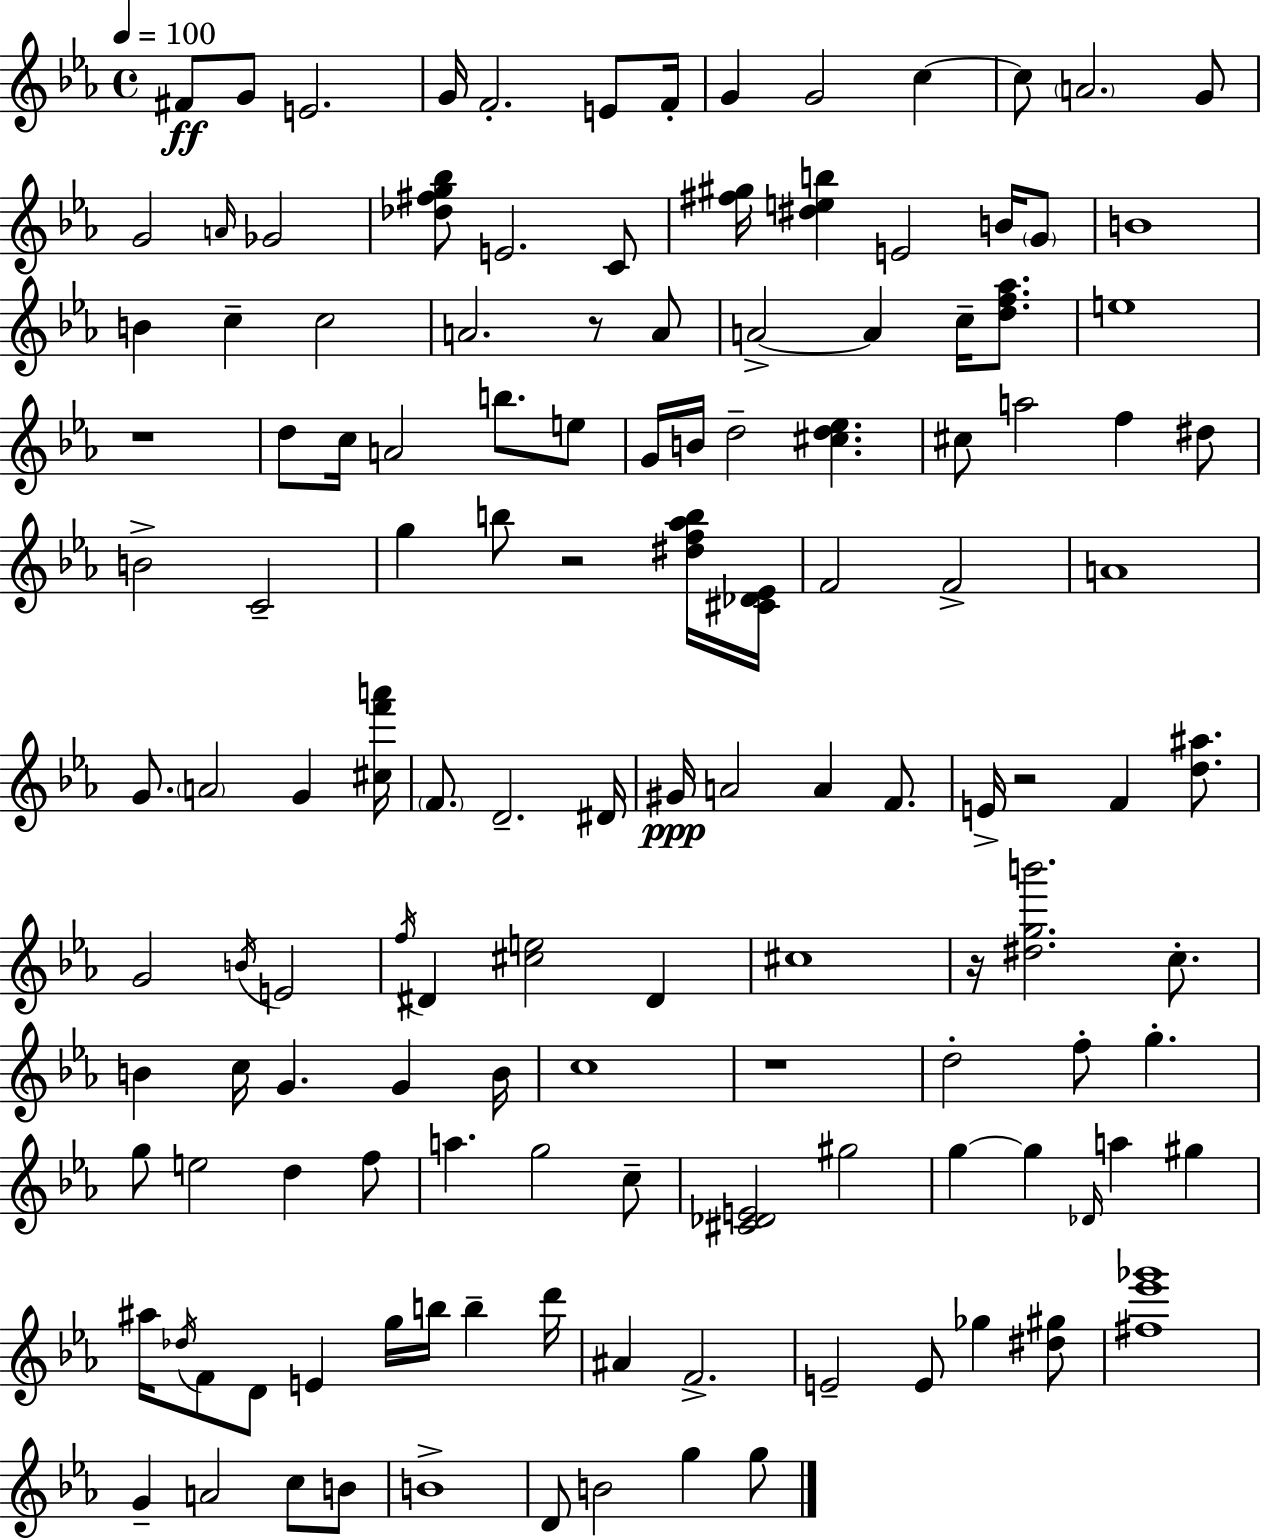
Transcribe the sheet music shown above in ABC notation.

X:1
T:
M:C
L:1/8
Q:1/4=100
K:Eb
!ff!^F G =E6 | G/2 .F6 =E .F/2 | G2 G4 c2- | c =A6 G |
G4 {=A/2} _G4 | [_d^fgb] =E6 C | [^f^g]/2 [^d=e=b]2 =E4 =B/2 =G | =B8 |
=B2 !tenuto!c2 c4 | =A6 z =A | !accent!=A4- =A2 !tenuto!c/2 [df_a]3/2 | =e8 |
z8 | d c/2 =A4 =b3/2 =e | G/2 =B/2 !tenuto!d4 [^cde]3 | ^c =a4 f2 ^d |
!accent!=B4 !tenuto!C4 | g2 =b z4 [^dfa=b]/2 [^C_DE]/2 | F4 !accent!F4 | =A8 |
G3/2 =A4 G2 [^cf'=a']/2 | F3/2 !tenuto!D6 ^D/2 | !ppp!^G/2 =A4 =A2 F3/2 | !accent!=E/2 z4 F2 [d^a]3/2 |
G4 {/=B/2} =E4 | {/f/2} ^D2 [^c=e]4 ^D2 | ^c8 | z/2 [^dg=b']6 .c3/2 |
=B2 c/2 G3 G2 =B/2 | c8 | z8 | .d4 .f .g3 |
g =e4 d2 f | =a3 g4 !tenuto!c | [^C_D=E]4 ^g4 | g2- g2 {_D/2} =a2 ^g2 |
^a/2 {/_d/2} F =D =E2 g/2 =b/2 !tenuto!=b2 =d'/2 | ^A2 !accent!F6 | !tenuto!=E4 =E _g2 [^d^g] | [^fe'_g']8 |
!tenuto!G2 =A4 c =B | !accent!=B8 | D =B4 g2 g |]